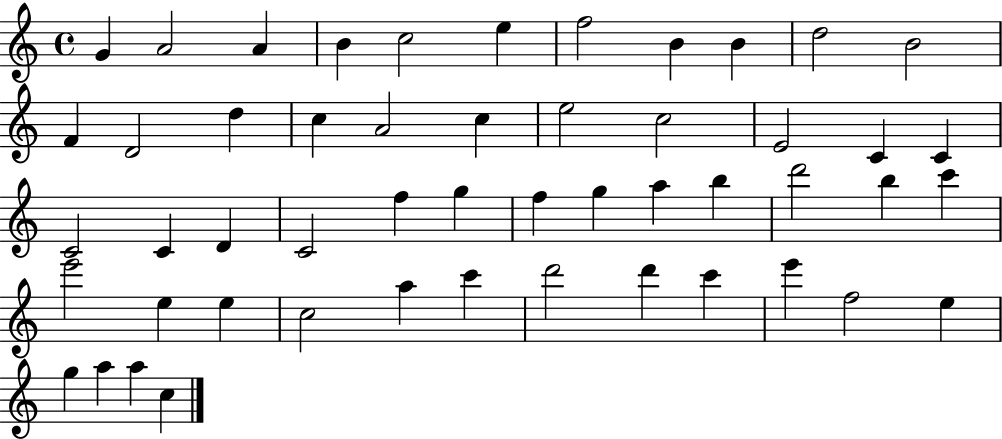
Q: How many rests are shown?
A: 0